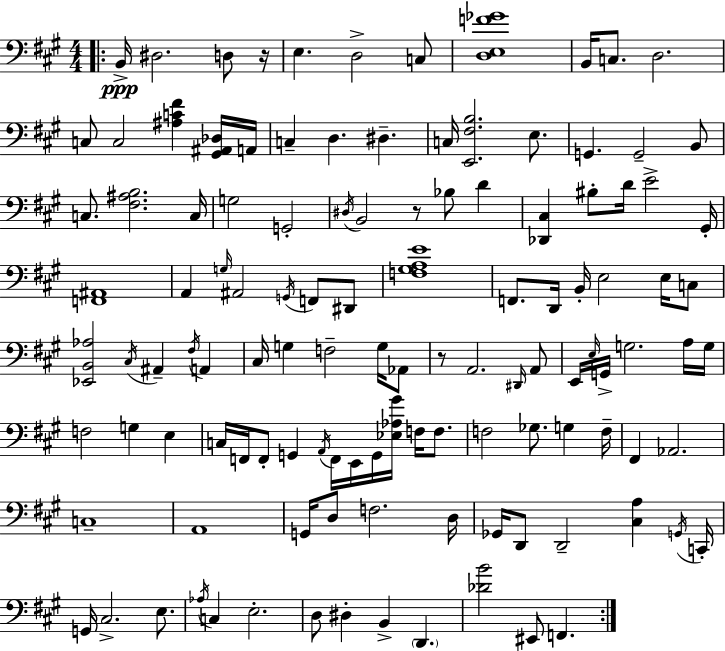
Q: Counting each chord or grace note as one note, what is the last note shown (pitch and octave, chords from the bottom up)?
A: F2